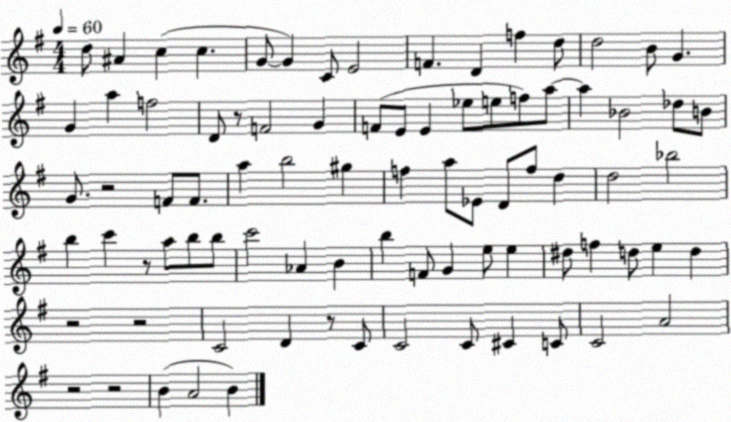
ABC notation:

X:1
T:
M:4/4
L:1/8
Q:1/4=60
K:G
d ^A2 (c2 c3 | G- G2) C E4 | =F3 D2 =f2 d | d4 B G3 |
G2 a2 =f4 | D z =F4 G2 | (=F E E2 _e =e =f) a- | a2 _B4 _d =B |
G3/2 z4 =F =F3/2 | a2 b4 ^g2 | =f2 a _E D =f d2 | d4 _b4 |
b2 c'2 z a b b | c'4 _A2 B2 | b2 =F G2 e e2 | ^d =f2 =d e2 =d2 |
z4 z4 | C4 D2 z C | C4 C ^C2 =C | C4 A4 |
z4 z4 | (B2 A4 B2) |]